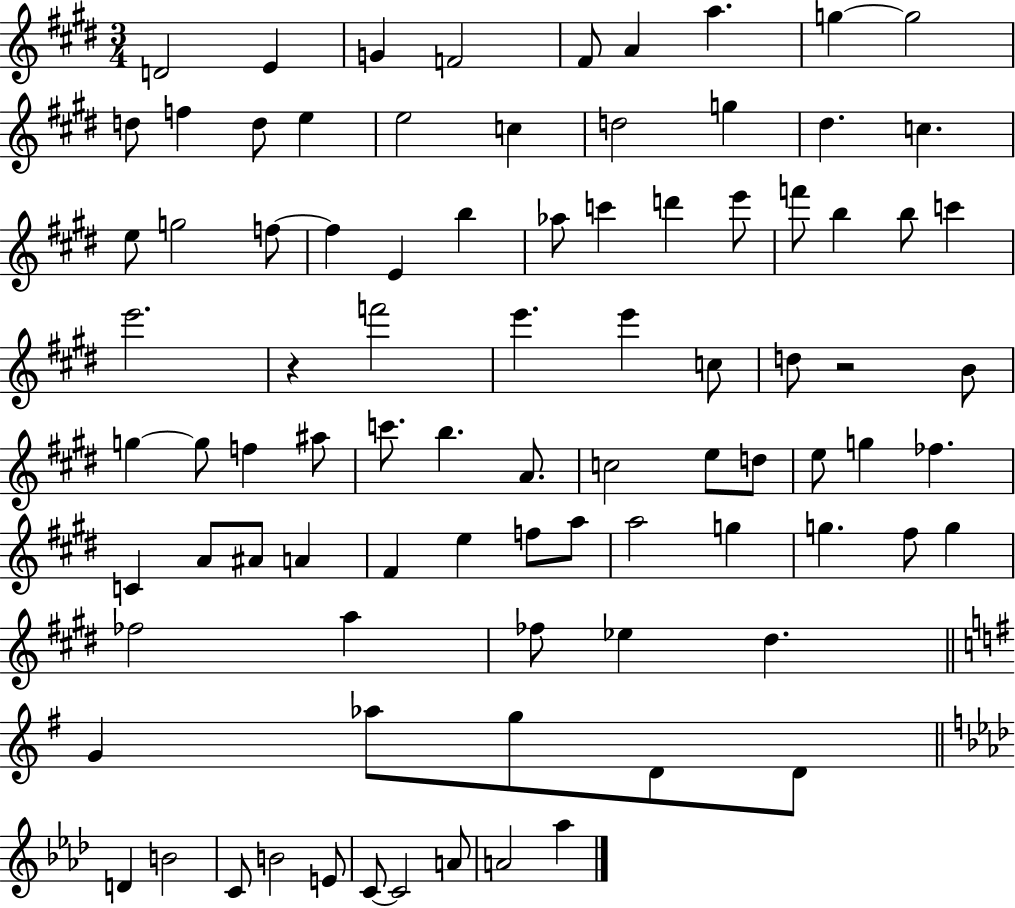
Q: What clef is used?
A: treble